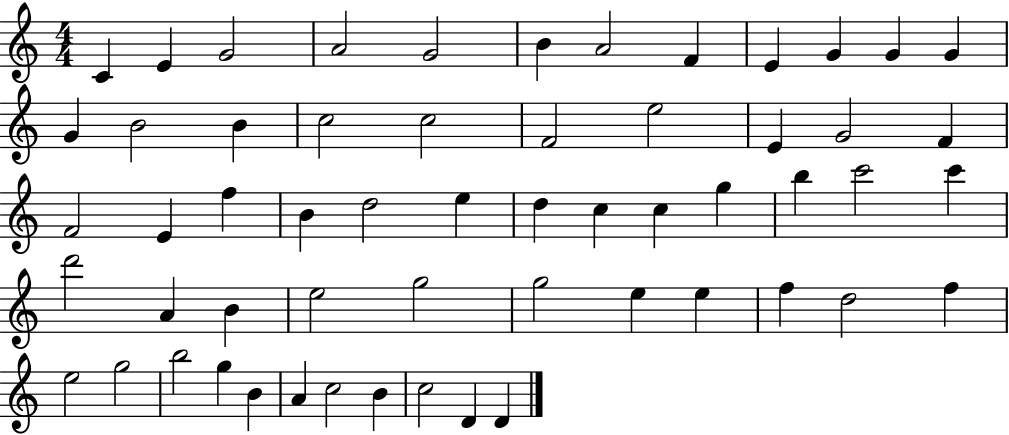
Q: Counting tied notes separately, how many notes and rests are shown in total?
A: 57